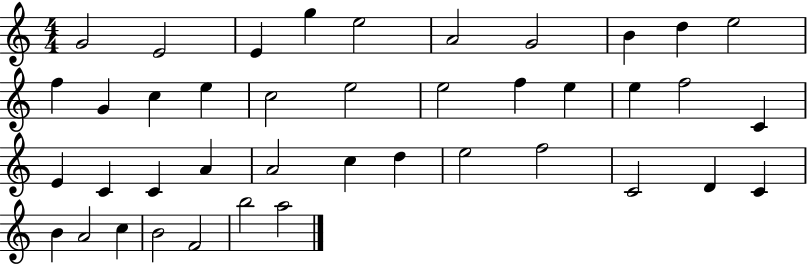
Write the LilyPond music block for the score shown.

{
  \clef treble
  \numericTimeSignature
  \time 4/4
  \key c \major
  g'2 e'2 | e'4 g''4 e''2 | a'2 g'2 | b'4 d''4 e''2 | \break f''4 g'4 c''4 e''4 | c''2 e''2 | e''2 f''4 e''4 | e''4 f''2 c'4 | \break e'4 c'4 c'4 a'4 | a'2 c''4 d''4 | e''2 f''2 | c'2 d'4 c'4 | \break b'4 a'2 c''4 | b'2 f'2 | b''2 a''2 | \bar "|."
}